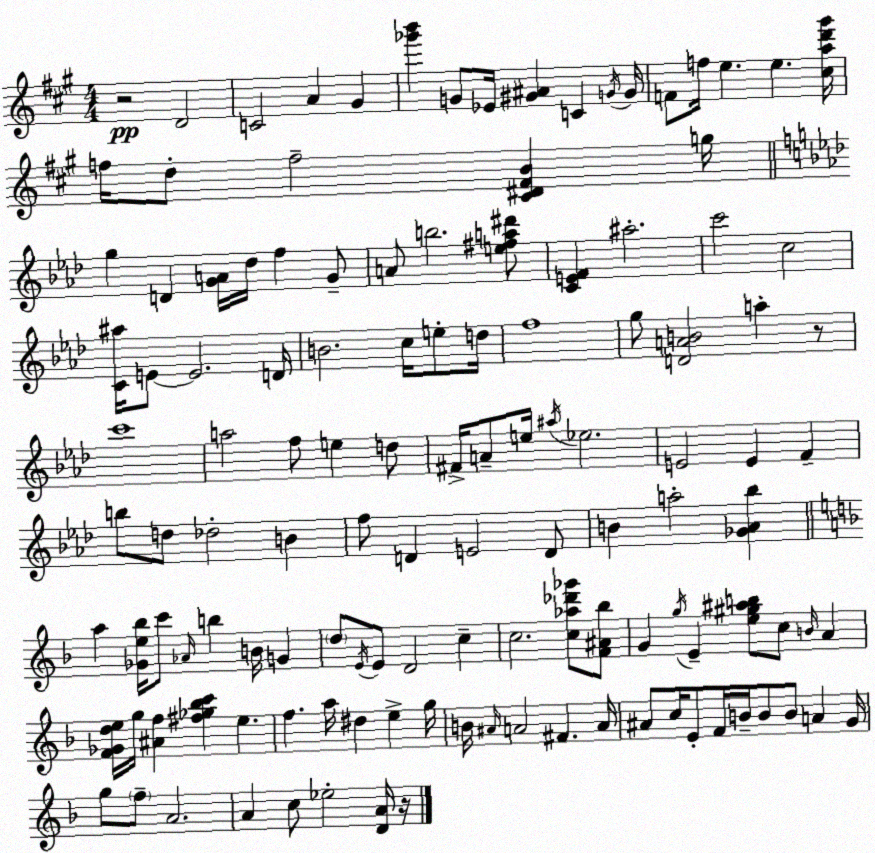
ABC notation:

X:1
T:
M:4/4
L:1/8
K:A
!pp!z4 D4 | =C4 A2 G2 | [_g'b']2 =G _E/2 [^G^A]2 =C2 {/=G/2} =G/2 | =F =f/2 e3 e3 [cad'g']/2 |
=f/2 .d !tenuto!=f4 [C^D^FB]2 =g/2 ||
K:Ab
g2 =D2 [G=A]/2 _d/2 f2 !tenuto!G | =A =b6 [=e^f=a^d'] | [C=EF]2 .^a6 | c'4 c4 |
[C^a]/2 =E- =E6 =D/2 | =B6 c/2 .=e =d/2 | f8 | g [=D=A=B]4 .=a2 z |
c'8 | =a4 f =e2 =d | !accent!^F/2 !tenuto!=A =e/2 {/^a/2} _e6 | =E4 =E2 !tenuto!F2 |
=b =d ._d4 =B2 | f =D2 =E4 =D | =B2 .=a4 [_G_A_b]2 ||
K:Dm
a2 [_Geb]/2 c' {_A/2} =b2 =B/2 =G2 | d {/E/2} E D4 !tenuto!c2 | c6 [c_a_d'_g'] [F^Ab] | G2 {/g/2} !tenuto!E2 [e^g^a=b] c {=B/2} =A2 |
[F_Gde]/2 =g/2 [^Af]2 [^f_gbc']2 e3 | f3 a/2 ^d2 !accent!e2 g/2 | =B/2 {^A/2} =A4 ^F3 =A/2 | ^A c/2 .E F/2 !tenuto!=B/2 =B =B =A2 G/2 |
g !tenuto!f A6 | A2 c ._e4 [DA]/2 z/2 |]